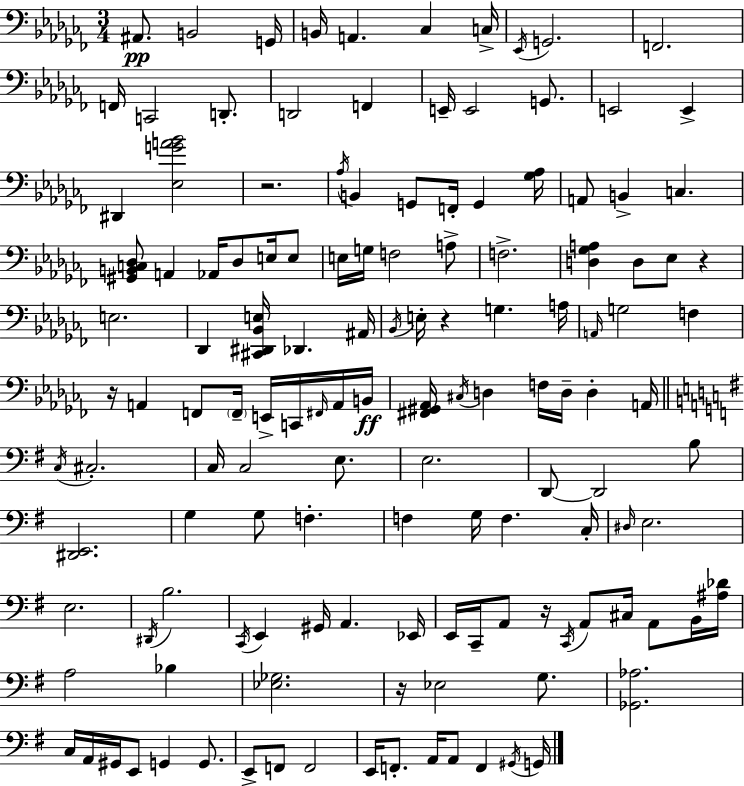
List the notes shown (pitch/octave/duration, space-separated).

A#2/e. B2/h G2/s B2/s A2/q. Cb3/q C3/s {Eb2/s} G2/h. F2/h. F2/s C2/h D2/e. D2/h F2/q E2/s E2/h G2/e. E2/h E2/q D#2/q [Eb3,G4,A4,Bb4]/h R/h. {Ab3/s} B2/q G2/e F2/s G2/q [Gb3,Ab3]/s A2/e B2/q C3/q. [G#2,B2,C3,Db3]/e A2/q Ab2/s Db3/e E3/s E3/e E3/s G3/s F3/h A3/e F3/h. [D3,Gb3,A3]/q D3/e Eb3/e R/q E3/h. Db2/q [C#2,D#2,Bb2,E3]/s Db2/q. A#2/s {Bb2/s} E3/s R/q G3/q. A3/s {A2/s} G3/h F3/q R/s A2/q F2/e F2/s E2/s C2/s {F#2/s} A2/s B2/s [F#2,G#2,Ab2]/s {C#3/s} D3/q F3/s D3/s D3/q A2/s {C3/s} C#3/h. C3/s C3/h E3/e. E3/h. D2/e D2/h B3/e [D#2,E2]/h. G3/q G3/e F3/q. F3/q G3/s F3/q. C3/s {D#3/s} E3/h. E3/h. {D#2/s} B3/h. {C2/s} E2/q G#2/s A2/q. Eb2/s E2/s C2/s A2/e R/s {C2/s} A2/e C#3/s A2/e B2/s [A#3,Db4]/s A3/h Bb3/q [Eb3,Gb3]/h. R/s Eb3/h G3/e. [Gb2,Ab3]/h. C3/s A2/s G#2/s E2/e G2/q G2/e. E2/e F2/e F2/h E2/s F2/e. A2/s A2/e F2/q {G#2/s} G2/s